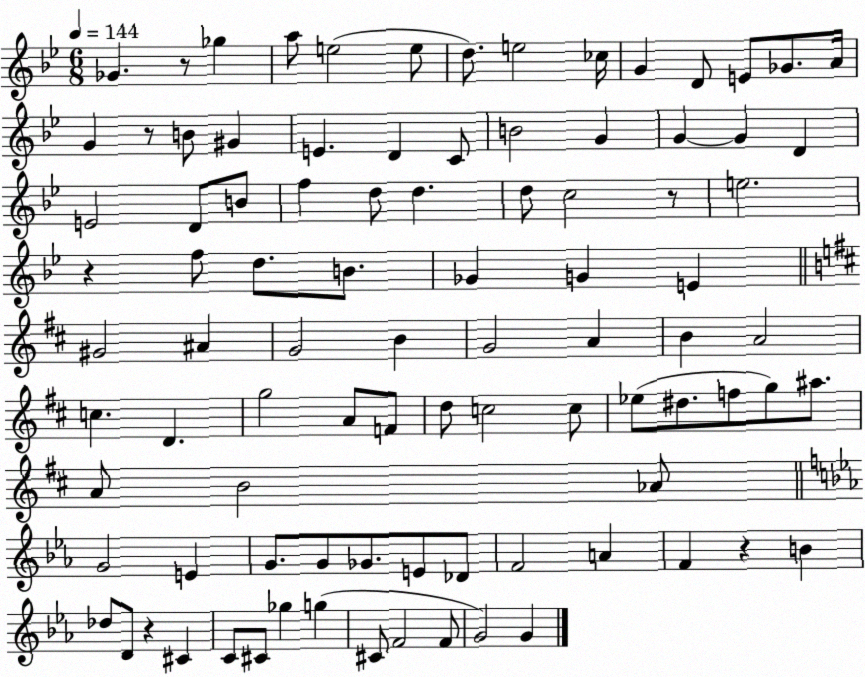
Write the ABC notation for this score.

X:1
T:
M:6/8
L:1/8
Q:1/4=144
K:Bb
_G3 z _g2 | a (=e4 =e | d3/2) =e4 _c/2 | G2 D =E _G3/2 A/2 |
G2 z =B ^G2 | =E3 D2 C | =B4 G2 | G2- G2 D2 |
=E4 D =B | f2 d d3 | d c4 z | =e6 |
z2 f d3/2 =B3/2 | _G2 =G2 =E2 ||
K:Bm
^G4 ^A2 | G4 B2 | G4 A2 | B2 A4 |
=c3 D3 | g4 A =F | d =c4 =c | (_e ^d3/2 =f g) ^a3/2 |
A B4 _A ||
K:Eb
G4 =E2 | G3/2 G _G3/2 =E _D | F4 =A2 | F2 z2 =B2 |
_d =D z2 ^C2 | C ^C _g2 (=g2 | ^C F4 F | G4) G2 |]